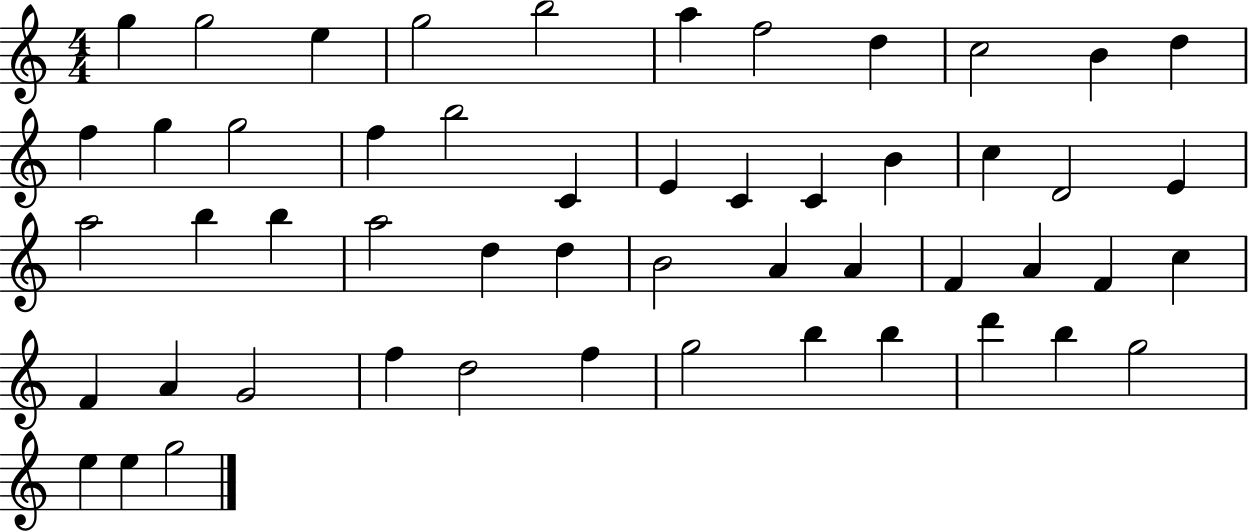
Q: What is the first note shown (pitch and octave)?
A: G5